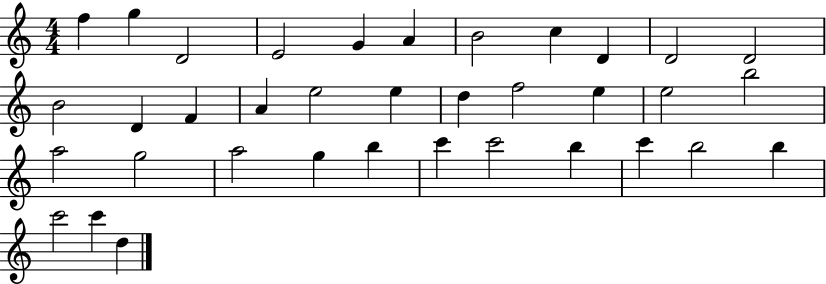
X:1
T:
M:4/4
L:1/8
K:C
f2 g2 D4 | E4 G2 A2 | B4 c2 D2 | D4 D4 |
B4 D2 F2 | A2 e4 e2 | d2 f4 e2 | e4 b4 |
a4 g4 | a4 g2 b2 | c'2 c'4 b2 | c'2 b4 b2 |
c'4 c'2 d2 |]